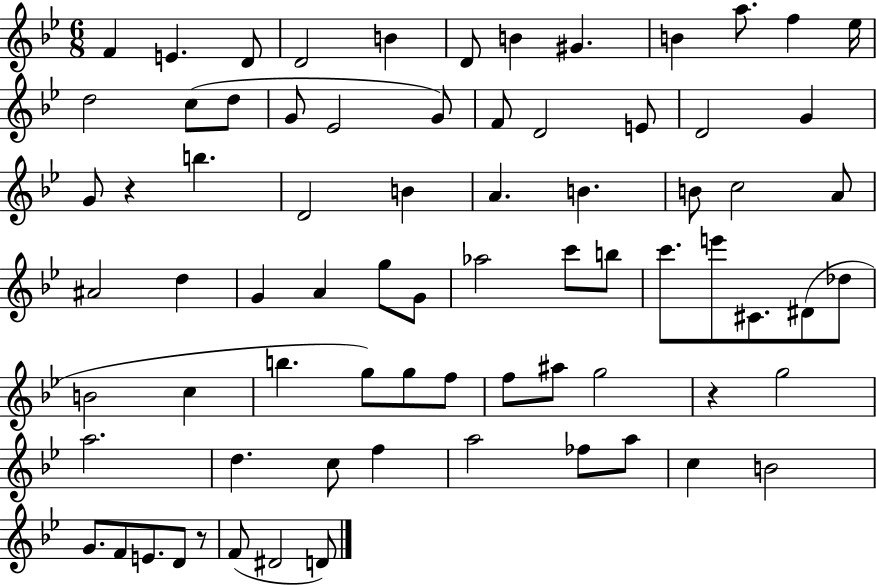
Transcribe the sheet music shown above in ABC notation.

X:1
T:
M:6/8
L:1/8
K:Bb
F2 =E3 D | D4 =B2 | D =B2 ^G3 | =B2 a3/2 f2 e/2 |
d4 (c d | G E4 G) | F D4 =E | D4 G2 |
G z2 =b3 | D4 =B2 | A3 =B3 | =B c4 A |
^A4 d2 | G2 A2 g G | _a4 c' =b | c'3/2 =e' ^C3/2 (^D _d |
=B4 c2 | =b3 g) g f | f ^a g4 | z2 g4 |
a6 | d3 c f2 | a4 _f a | c2 =B4 |
G3/2 F =E3/2 D z | (F ^D4 =D) |]